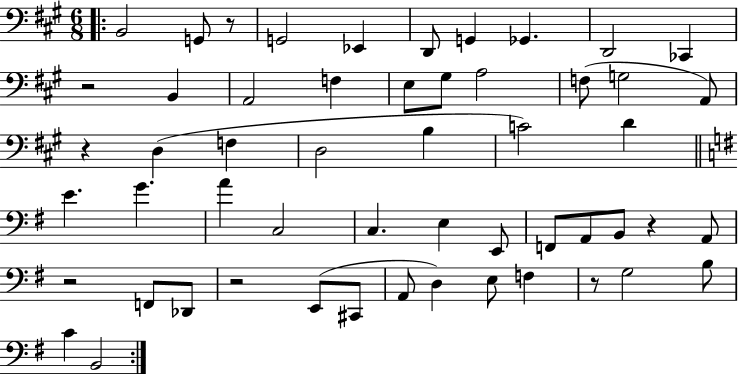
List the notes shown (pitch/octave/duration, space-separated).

B2/h G2/e R/e G2/h Eb2/q D2/e G2/q Gb2/q. D2/h Cb2/q R/h B2/q A2/h F3/q E3/e G#3/e A3/h F3/e G3/h A2/e R/q D3/q F3/q D3/h B3/q C4/h D4/q E4/q. G4/q. A4/q C3/h C3/q. E3/q E2/e F2/e A2/e B2/e R/q A2/e R/h F2/e Db2/e R/h E2/e C#2/e A2/e D3/q E3/e F3/q R/e G3/h B3/e C4/q B2/h